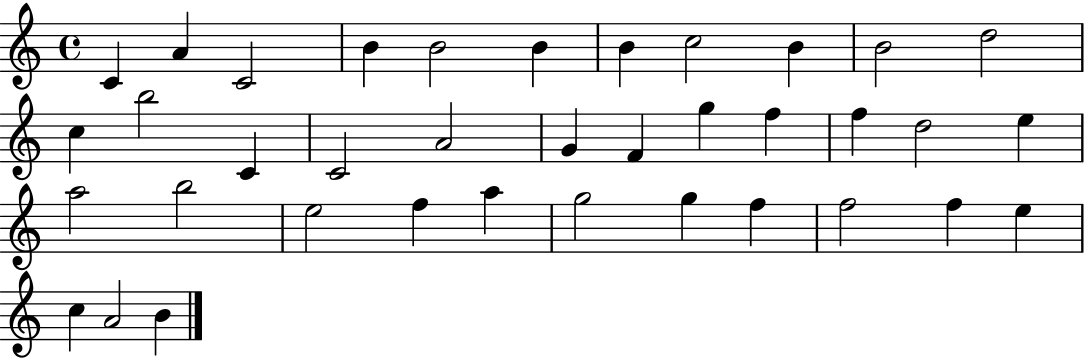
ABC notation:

X:1
T:
M:C
L:1/8
K:C
C2 A2 C4 | B2 B4 B2 | B2 c4 B2 | B4 d4 |
c2 b4 C2 | C4 A4 | G2 F2 g2 f2 | f2 d4 e2 |
a4 b4 | e4 f2 a2 | g4 g2 f2 | f4 f2 e2 |
c2 A4 B2 |]